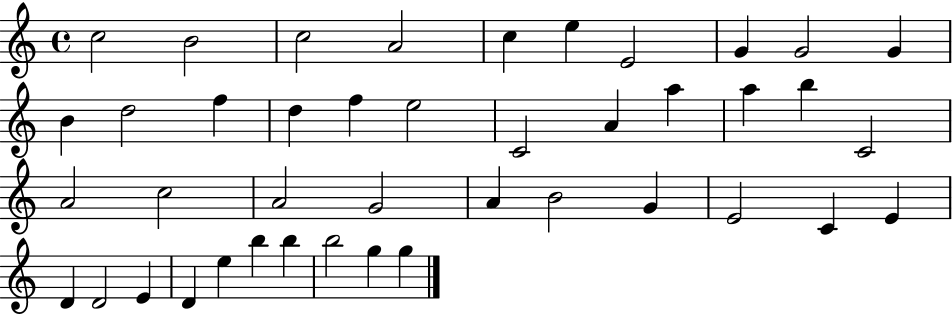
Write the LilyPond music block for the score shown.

{
  \clef treble
  \time 4/4
  \defaultTimeSignature
  \key c \major
  c''2 b'2 | c''2 a'2 | c''4 e''4 e'2 | g'4 g'2 g'4 | \break b'4 d''2 f''4 | d''4 f''4 e''2 | c'2 a'4 a''4 | a''4 b''4 c'2 | \break a'2 c''2 | a'2 g'2 | a'4 b'2 g'4 | e'2 c'4 e'4 | \break d'4 d'2 e'4 | d'4 e''4 b''4 b''4 | b''2 g''4 g''4 | \bar "|."
}